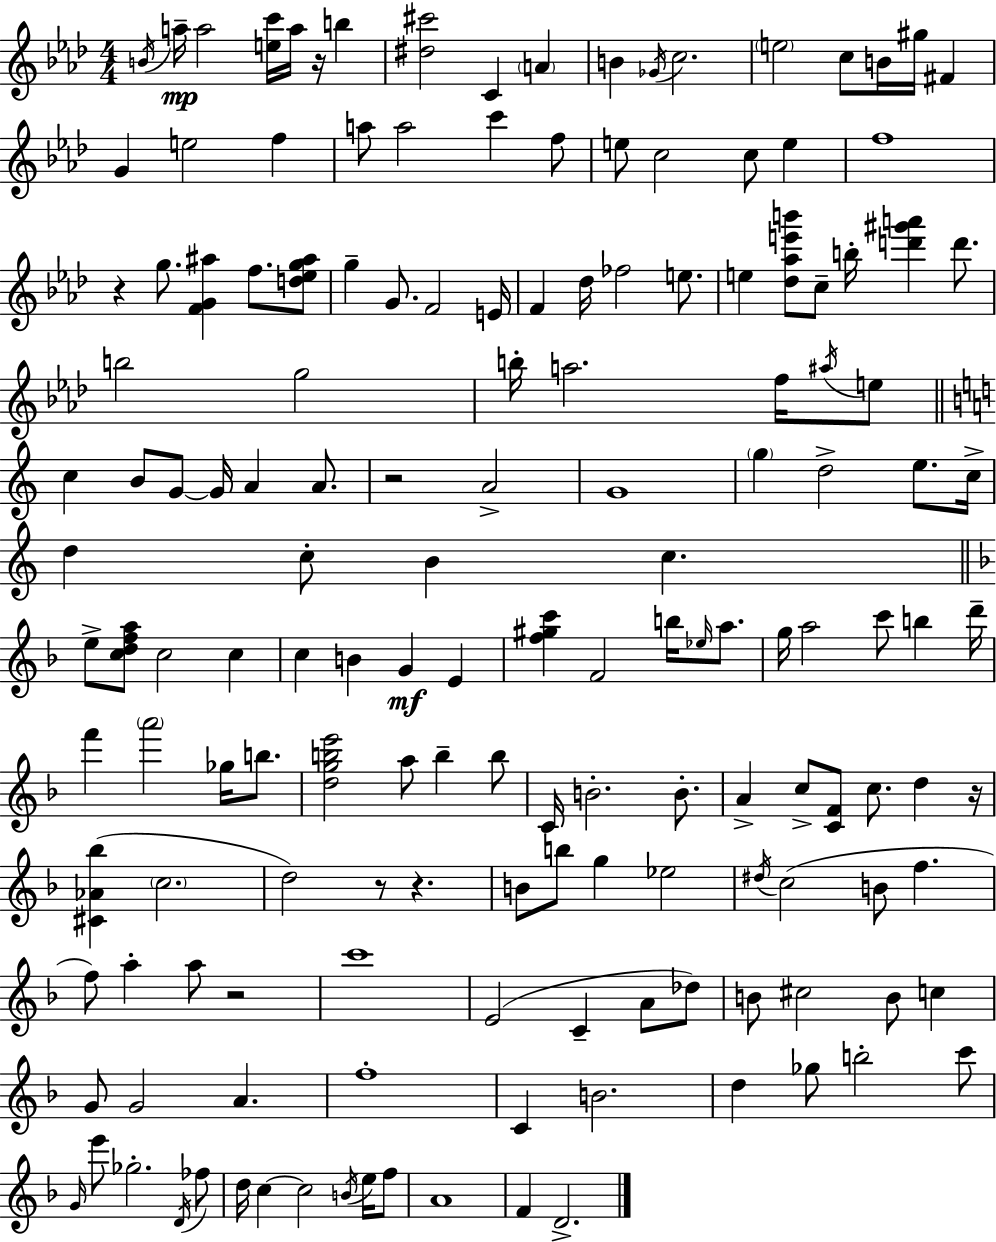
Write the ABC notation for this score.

X:1
T:
M:4/4
L:1/8
K:Fm
{/=B/2} !mp!!tenuto!=a/2 =a4 [=ec']/2 =a/2 z/2 =b2 | [^d^c']4 =C2 =A2 | =B2 {/_G/2} c6 | =e4 c =B/2 ^g/2 ^F2 |
G2 =e4 f2 | =a =a4 c'2 f | =e c4 c =e2 | f8 |
z2 g3/2 [FG^a]2 f3/2 [=deg^a] | !tenuto!g2 G3/2 F4 =E/2 | F2 d/2 _f4 =e3/2 | =e2 [da=e'=b'] !tenuto!c .=b/2 [=d'^g'=a']2 =d'3/2 |
=b4 g4 | .=b/2 =a6 f/2 {/^a/2} =e ||
K:C
c2 B G- G/2 A2 A3/2 | z4 !accent!A4 | G8 | g2 !accent!d4 e3/2 !accent!c/2 |
d2 .c B2 c3 ||
K:Dm
!accent!e [cdfa] c4 c2 | c2 =B2 !mf!G2 E2 | [f^gc']2 F4 =b/2 {_e/2} a3/2 | g/2 a4 c' =b2 !tenuto!d'/2 |
f'2 a'4 _g/2 =b3/2 | [dg=be']4 a !tenuto!=b2 =b | C/2 .=B6 .=B3/2 | !accent!A2 !accent!c [CF] c3/2 d2 z/2 |
([^C_Ab]2 =c6 | d4) z z3 | =B =b g2 _e4 | {/^d/2} (c4 =B f3 |
f) .a2 a z4 | c'8 | (E4 !tenuto!C2 A _d) | =B ^c4 =B =c2 |
G G4 A3 | .f8 | C2 =B6 | d2 _g .=b4 c' |
{G/2} e' ._g6 {/D/2} _f | d/2 c2- c4 {/=B/2} e/2 f | A8 | F2 !accent!D6 |]